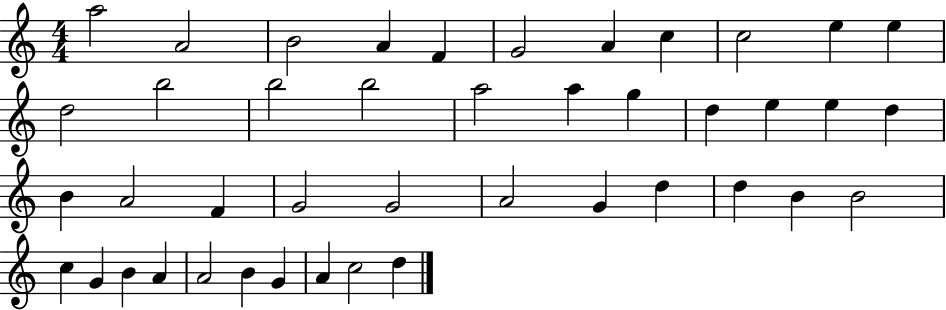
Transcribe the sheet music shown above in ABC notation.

X:1
T:
M:4/4
L:1/8
K:C
a4 A4 | B4 A2 F2 | G4 A2 c2 | c4 e2 e2 |
d4 b4 | b4 b4 | a4 a2 g2 | d2 e2 e2 d2 |
B2 A4 F2 | G4 G4 | A4 G2 d2 | d2 B2 B4 |
c2 G2 B2 A2 | A4 B2 G2 | A2 c4 d2 |]